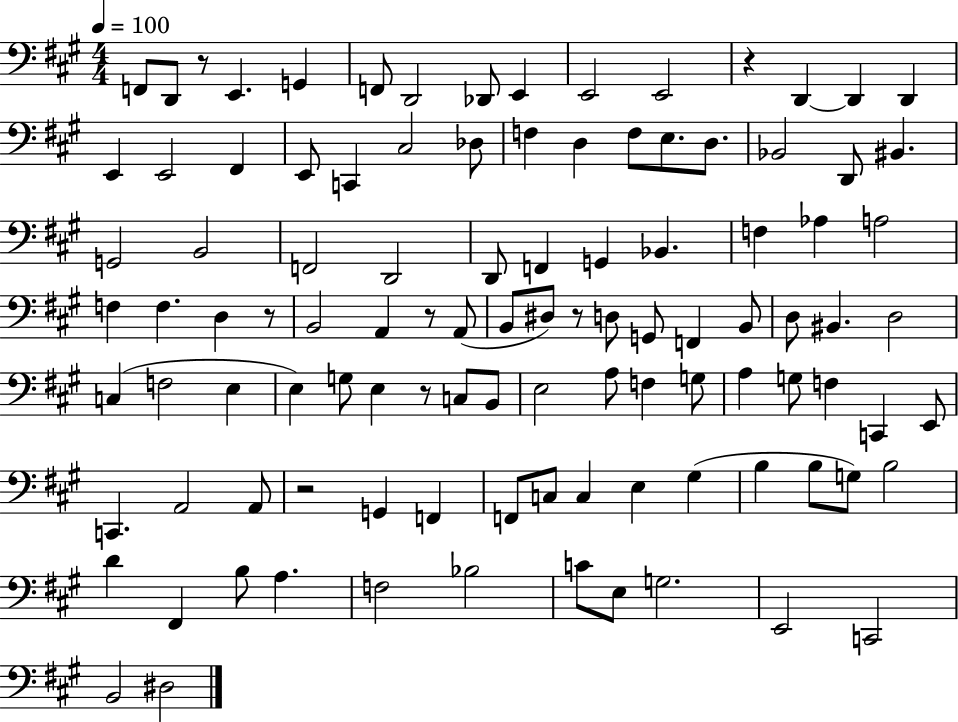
X:1
T:
M:4/4
L:1/8
Q:1/4=100
K:A clef=bass
=F,, D,, z E,,3 =G,,2 | =F,, D,,4 _D,, E,,2 | E,,4 E,,4 | z2 D,,2- D,,2 D,,2 |
E,,2 E,,4 F,,2 | E,, =C,,2 ^C,4 _D, | =F,2 D,2 =F, E,3/2 D,3/2 | _B,,4 D,, ^B,,3 |
=G,,4 B,,4 | =F,,4 D,,4 | D,, =F,,2 =G,,2 _B,,3 | =F,2 _A,2 =A,4 |
=F,2 =F,3 D,2 z | B,,4 A,,2 z (A,, | B,, ^D,) z =D, =G,, =F,,2 B,, | D, ^B,,3 D,4 |
(=C,2 =F,4 E,2 | E,2) =G, E,2 z =C, B,, | E,4 A, =F,2 =G, | A,2 =G, =F,2 =C,,2 E,, |
=C,,3 A,,4 A,, | z4 =G,,2 =F,,2 | =F,, =C, =C,2 E,2 (G,2 | B,2 B, =G,) B,4 |
D2 F,,2 B, A,3 | =F,4 _B,4 | =C E, =G,6 | E,,4 =C,,4 |
B,,4 ^D,4 |]